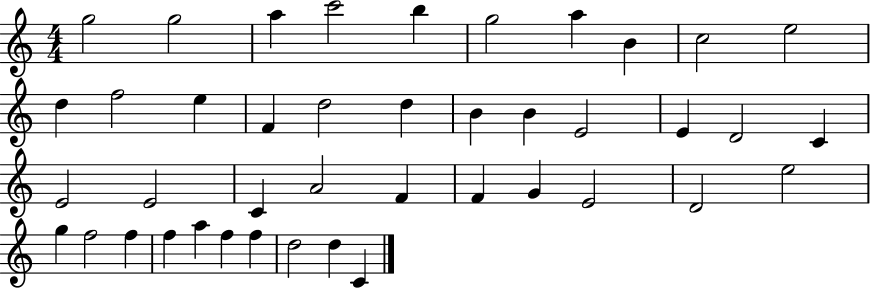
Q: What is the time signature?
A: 4/4